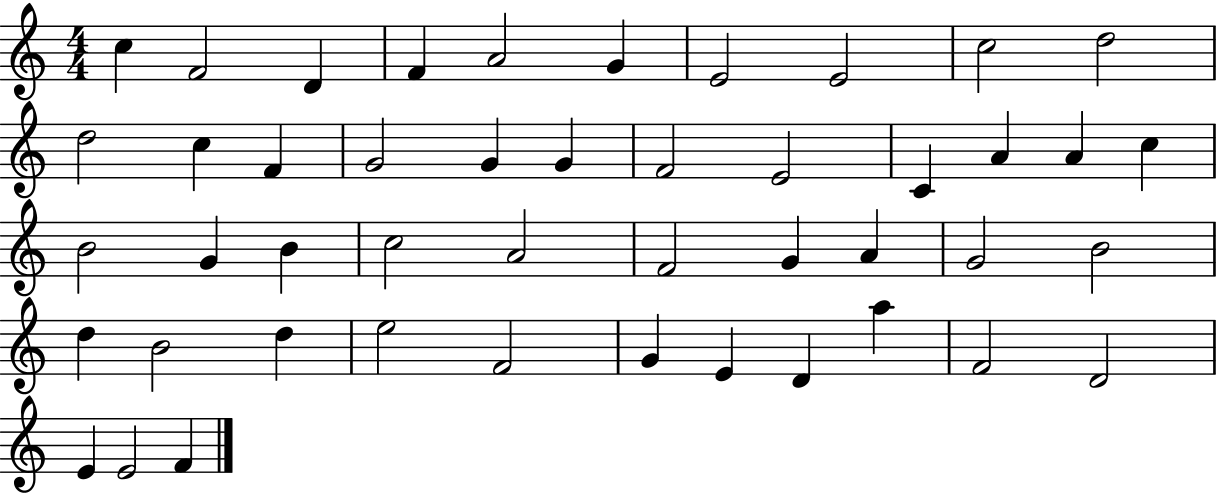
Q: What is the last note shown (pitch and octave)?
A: F4